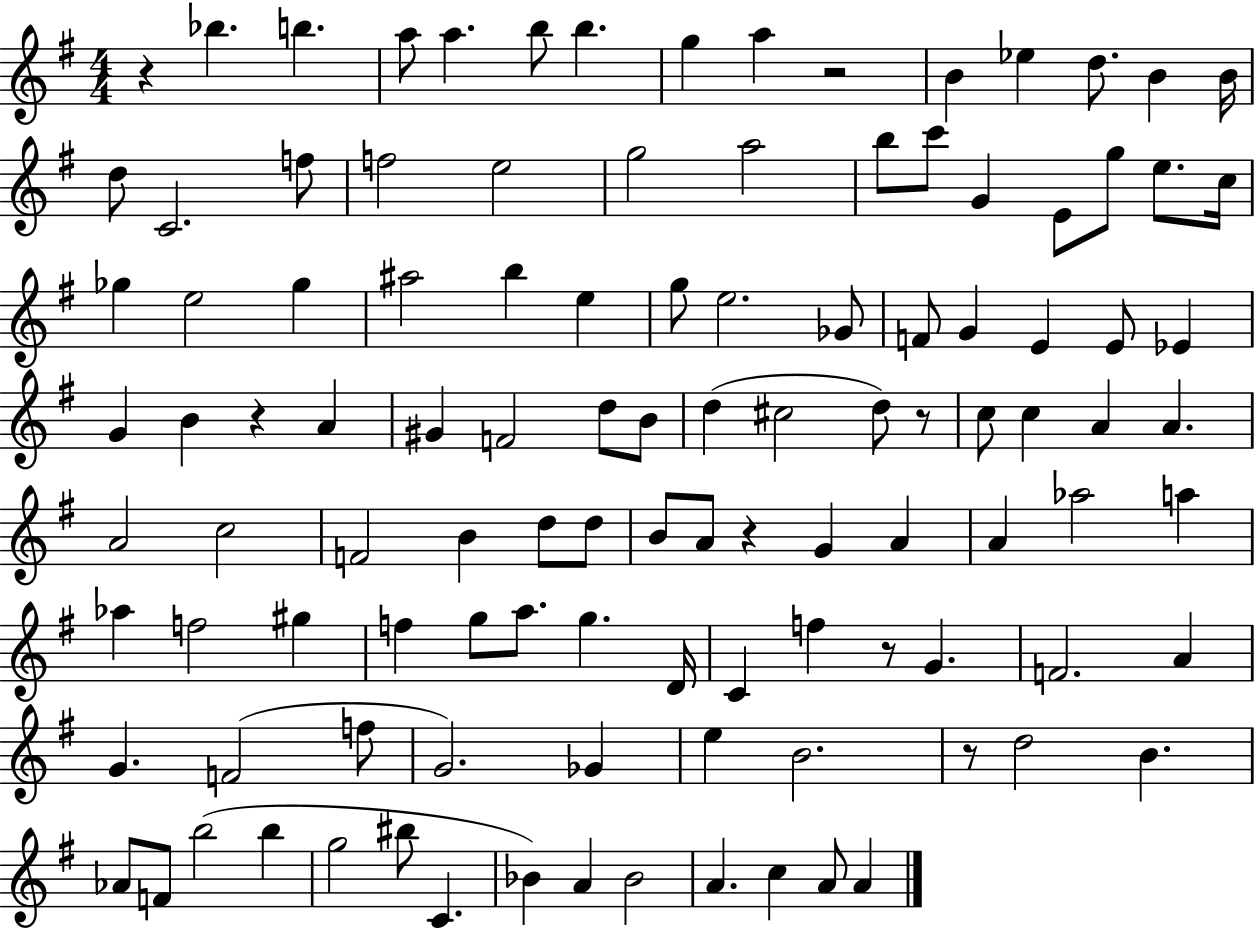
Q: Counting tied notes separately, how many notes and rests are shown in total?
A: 111